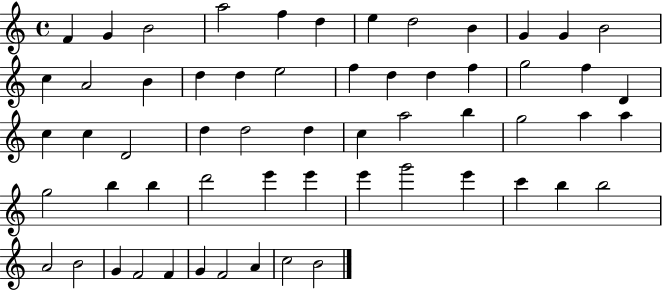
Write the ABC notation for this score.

X:1
T:
M:C
L:1/8
K:C
F2 G2 B4 | a4 f2 d2 | e2 d4 B2 | G2 G2 B4 |
c2 A4 B2 | d2 d2 e4 | f2 d2 d2 f2 | g4 f2 D2 |
c2 c2 D4 | d2 d4 d2 | c2 a4 b2 | g4 a2 a2 |
g4 b2 b2 | d'4 e'2 e'2 | e'2 g'4 e'2 | c'2 b2 b4 |
A4 B4 | G2 F4 F2 | G2 F4 A2 | c4 B4 |]